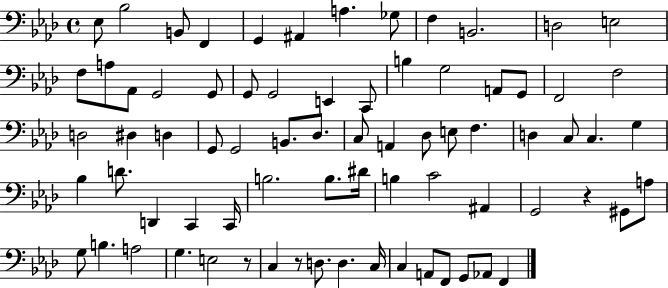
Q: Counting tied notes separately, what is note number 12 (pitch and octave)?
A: E3